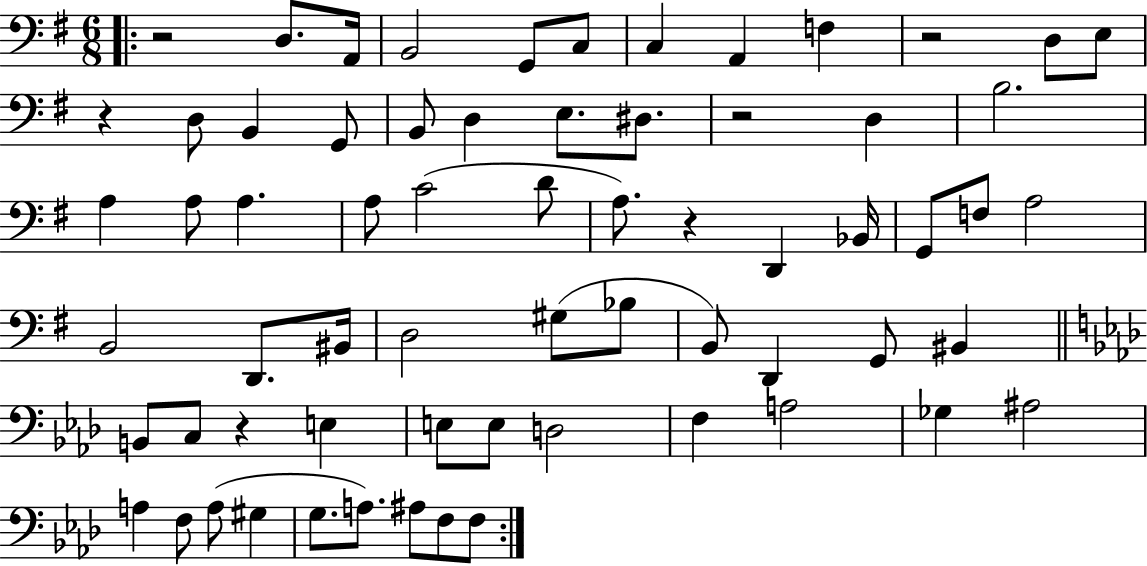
{
  \clef bass
  \numericTimeSignature
  \time 6/8
  \key g \major
  \repeat volta 2 { \bar ".|:" r2 d8. a,16 | b,2 g,8 c8 | c4 a,4 f4 | r2 d8 e8 | \break r4 d8 b,4 g,8 | b,8 d4 e8. dis8. | r2 d4 | b2. | \break a4 a8 a4. | a8 c'2( d'8 | a8.) r4 d,4 bes,16 | g,8 f8 a2 | \break b,2 d,8. bis,16 | d2 gis8( bes8 | b,8) d,4 g,8 bis,4 | \bar "||" \break \key aes \major b,8 c8 r4 e4 | e8 e8 d2 | f4 a2 | ges4 ais2 | \break a4 f8 a8( gis4 | g8. a8.) ais8 f8 f8 | }
}